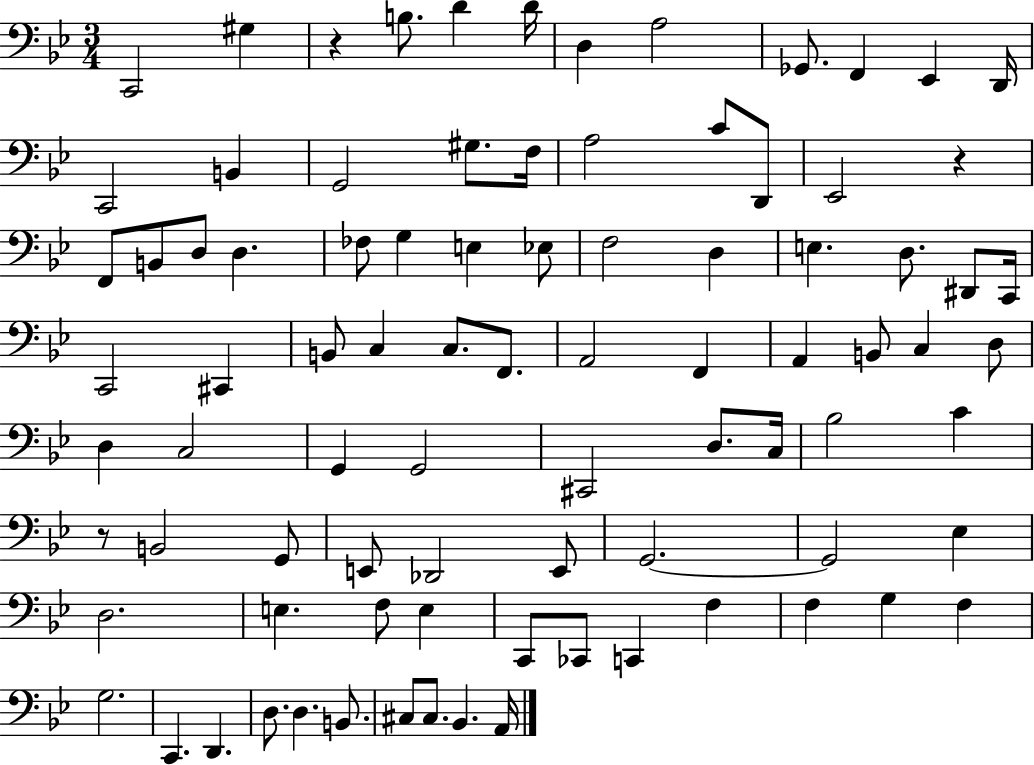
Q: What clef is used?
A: bass